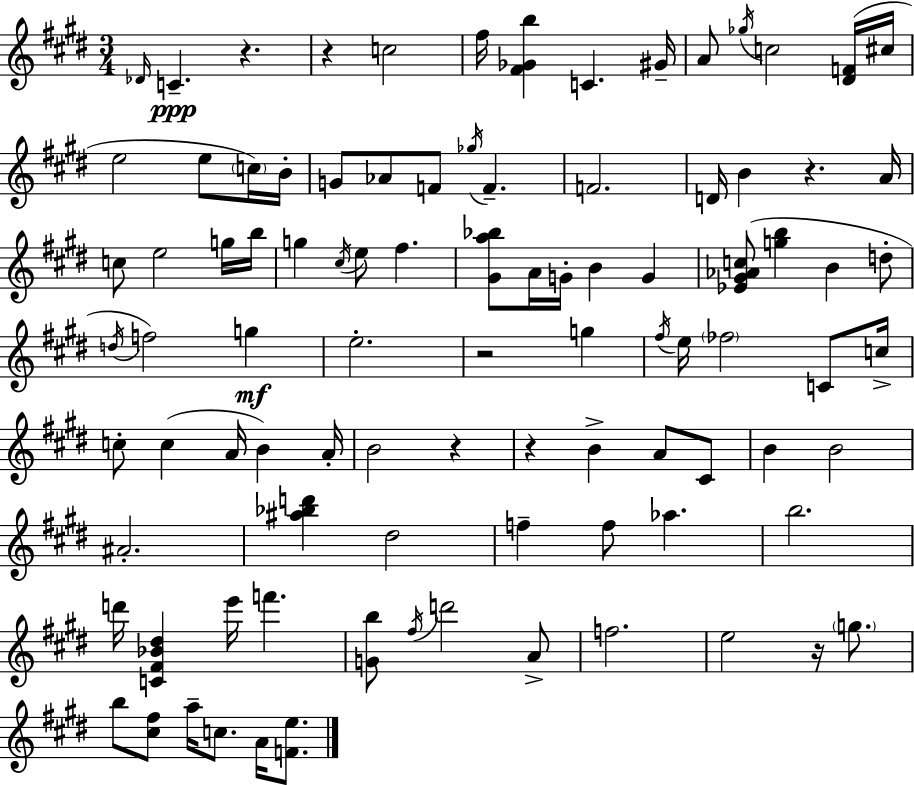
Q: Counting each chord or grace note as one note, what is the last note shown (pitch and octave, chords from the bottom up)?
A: [F4,E5]